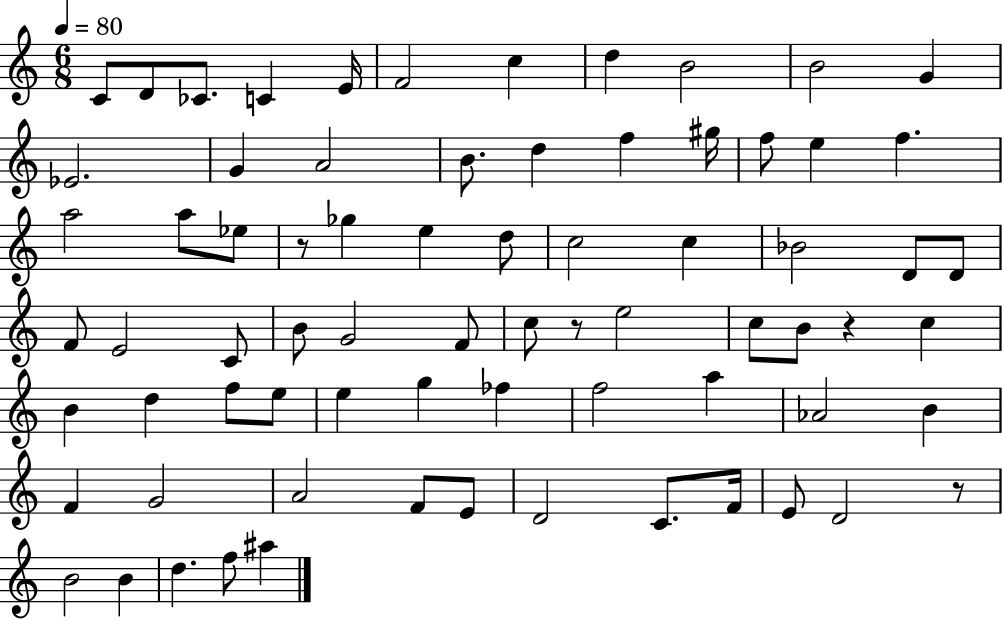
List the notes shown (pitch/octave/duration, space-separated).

C4/e D4/e Cb4/e. C4/q E4/s F4/h C5/q D5/q B4/h B4/h G4/q Eb4/h. G4/q A4/h B4/e. D5/q F5/q G#5/s F5/e E5/q F5/q. A5/h A5/e Eb5/e R/e Gb5/q E5/q D5/e C5/h C5/q Bb4/h D4/e D4/e F4/e E4/h C4/e B4/e G4/h F4/e C5/e R/e E5/h C5/e B4/e R/q C5/q B4/q D5/q F5/e E5/e E5/q G5/q Fb5/q F5/h A5/q Ab4/h B4/q F4/q G4/h A4/h F4/e E4/e D4/h C4/e. F4/s E4/e D4/h R/e B4/h B4/q D5/q. F5/e A#5/q